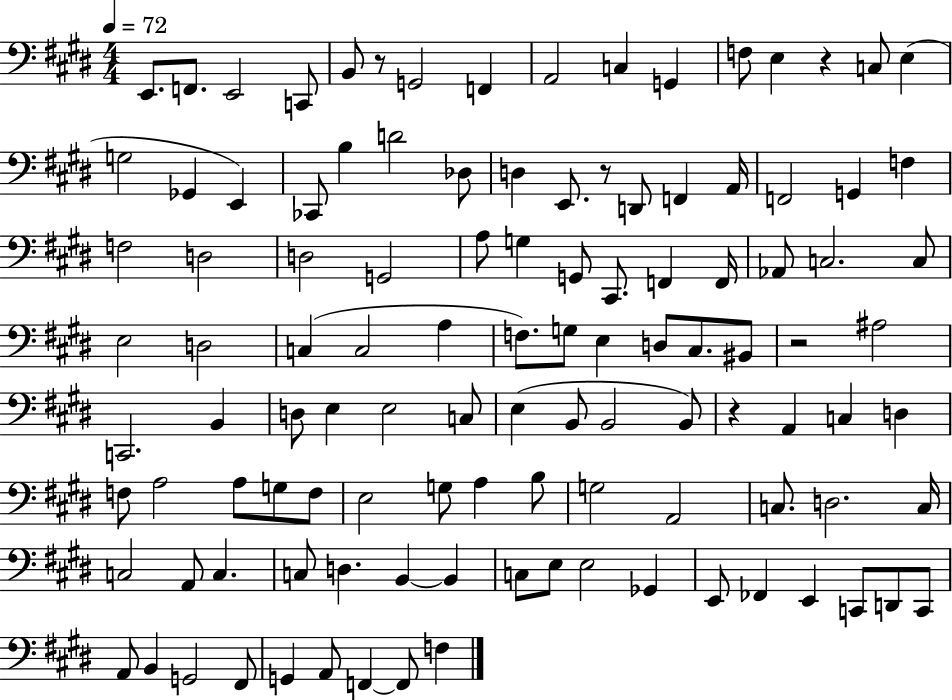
{
  \clef bass
  \numericTimeSignature
  \time 4/4
  \key e \major
  \tempo 4 = 72
  e,8. f,8. e,2 c,8 | b,8 r8 g,2 f,4 | a,2 c4 g,4 | f8 e4 r4 c8 e4( | \break g2 ges,4 e,4) | ces,8 b4 d'2 des8 | d4 e,8. r8 d,8 f,4 a,16 | f,2 g,4 f4 | \break f2 d2 | d2 g,2 | a8 g4 g,8 cis,8. f,4 f,16 | aes,8 c2. c8 | \break e2 d2 | c4( c2 a4 | f8.) g8 e4 d8 cis8. bis,8 | r2 ais2 | \break c,2. b,4 | d8 e4 e2 c8 | e4( b,8 b,2 b,8) | r4 a,4 c4 d4 | \break f8 a2 a8 g8 f8 | e2 g8 a4 b8 | g2 a,2 | c8. d2. c16 | \break c2 a,8 c4. | c8 d4. b,4~ b,4 | c8 e8 e2 ges,4 | e,8 fes,4 e,4 c,8 d,8 c,8 | \break a,8 b,4 g,2 fis,8 | g,4 a,8 f,4~ f,8 f4 | \bar "|."
}